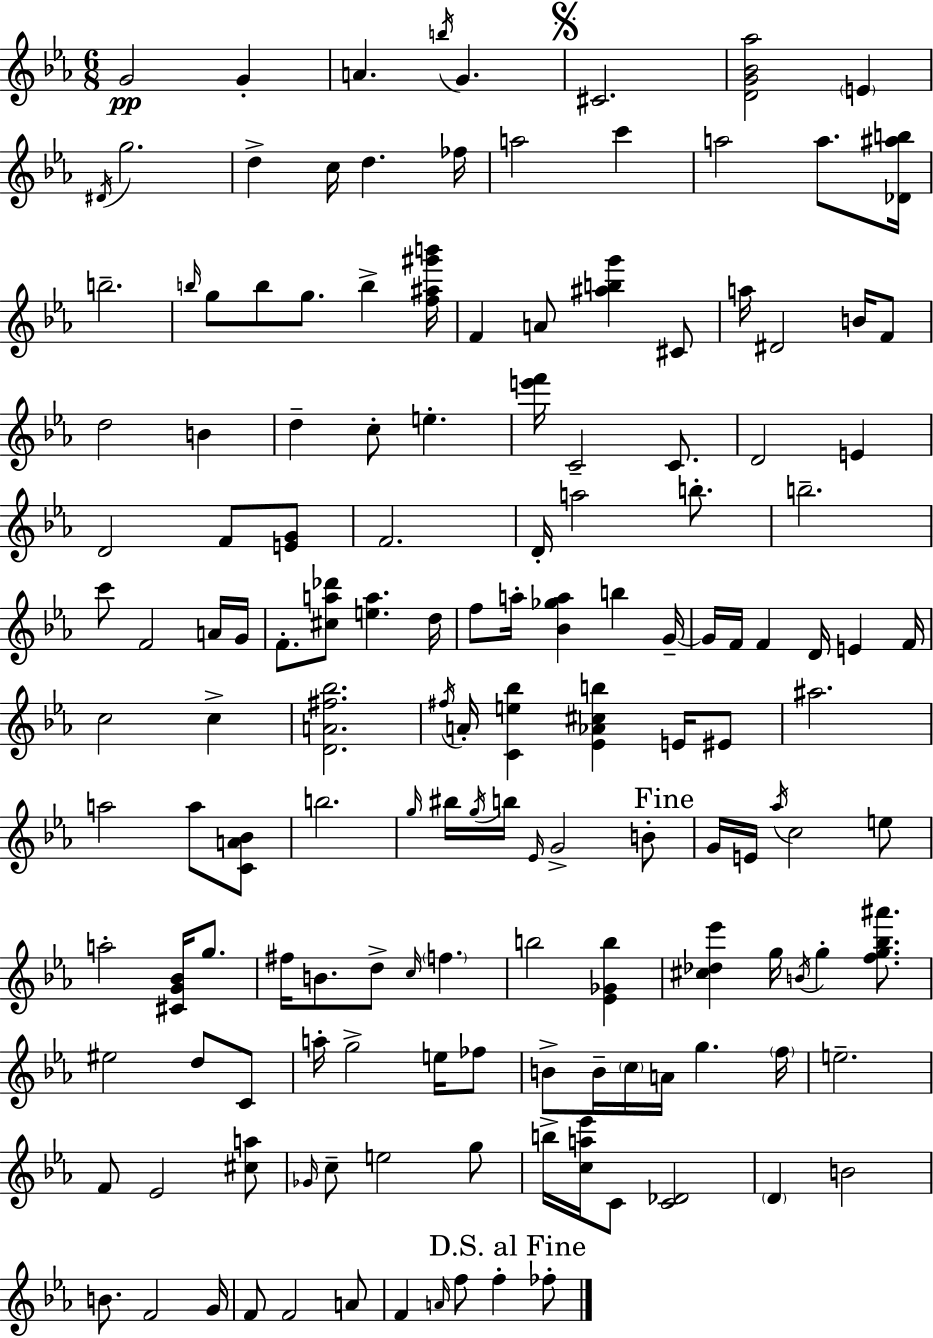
X:1
T:
M:6/8
L:1/8
K:Eb
!pp!G4 .G2 | =A3 {/=b/2} G3 !segno!| ^C6 | [DGBa]4 =E2 |
{/^D/2} g6 | !accent!d2 c/2 d3 _f/2 | =a4 c'2 | =a4 =a3/2 [_D^a=b]/2 |
!tenuto!=b6 | {=b/2} g =b g3/2 !accent!=b2 [f^a^g'=b']/2 | F2 =A [^a=bg']2 ^C | =a/2 ^D4 =B/2 F |
d4 =B2 | !tenuto!d2 .c .=e3 | [=e'f']/2 !tenuto!C4 C3/2 | D4 =E2 |
D4 F [=EG] | F6 | .D/2 =a4 .=b3/2 | !tenuto!=b6 |
c' F4 =A/2 G/2 | .F3/2 [^c=a_d'] [=e=a]3 =d/2 | f .=a/2 [B_g=a]2 =b2 !tenuto!=G/2- | G/2 F/2 F2 D/2 =E2 F/2 |
c4 !accent!c2 | [D=A^fb]6 | {/^f/2} .=A/2 [C=eb]2 [_E_A^c=b]2 =E/2 ^E | ^a6 |
=a4 =a [C=AB] | =b6 | {g/2} ^b/2 {/g/2} =b/2 {E/2} !accent!G4 .=B "^Fine"| G/2 =E/2 {/a/2} c4 =e |
.=a4 [^CGB]/2 g3/2 | ^f/2 =B3/2 !accent!d {c/2} =f3 | =b4 [E_G=b]2 | [^c_de']2 g/2 {/=B/2} .g2 [fg_b^a']3/2 |
^e4 d C | .=a/2 !accent!g4 =e/2 _f | !accent!=B !tenuto!=B/2 c/2 =A/2 g3 f/2 | !tenuto!=e6 |
F E4 [^c=a] | {_G/2} !tenuto!c =e4 =g | !accent!=b/2 [c=ae']/2 C [C_D]4 | D2 =B4 |
=B3/2 F4 G/2 | F F4 =A | F2 {=A/2} f .f2 ._f "^D.S. al Fine"|]